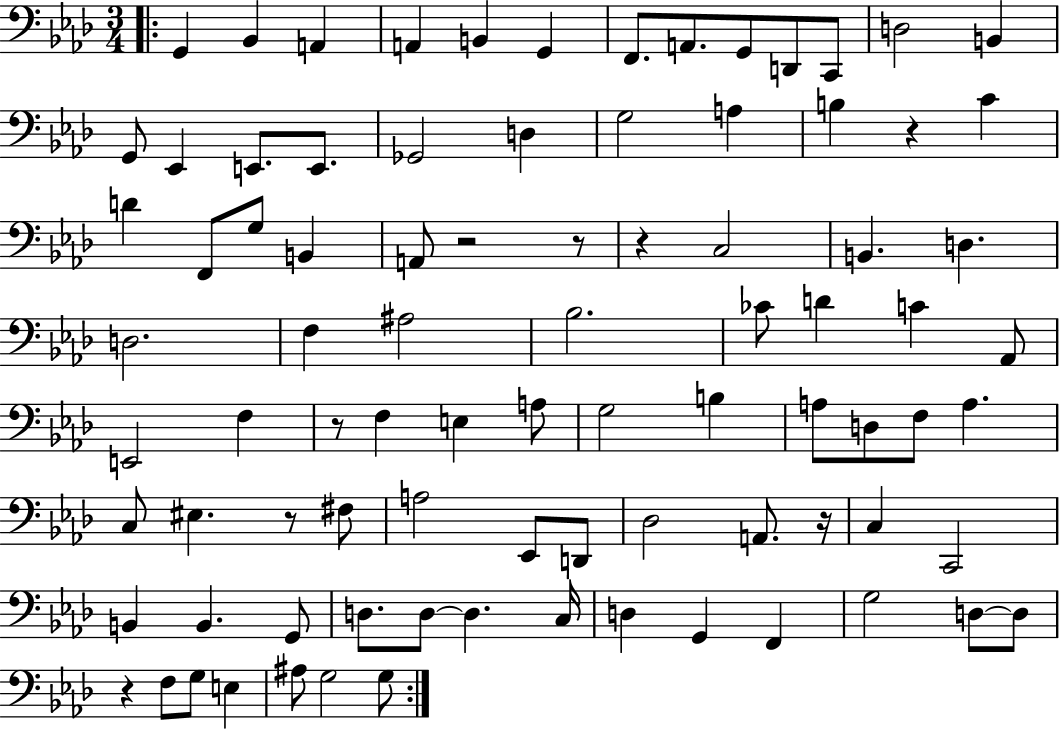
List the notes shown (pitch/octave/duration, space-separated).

G2/q Bb2/q A2/q A2/q B2/q G2/q F2/e. A2/e. G2/e D2/e C2/e D3/h B2/q G2/e Eb2/q E2/e. E2/e. Gb2/h D3/q G3/h A3/q B3/q R/q C4/q D4/q F2/e G3/e B2/q A2/e R/h R/e R/q C3/h B2/q. D3/q. D3/h. F3/q A#3/h Bb3/h. Cb4/e D4/q C4/q Ab2/e E2/h F3/q R/e F3/q E3/q A3/e G3/h B3/q A3/e D3/e F3/e A3/q. C3/e E#3/q. R/e F#3/e A3/h Eb2/e D2/e Db3/h A2/e. R/s C3/q C2/h B2/q B2/q. G2/e D3/e. D3/e D3/q. C3/s D3/q G2/q F2/q G3/h D3/e D3/e R/q F3/e G3/e E3/q A#3/e G3/h G3/e